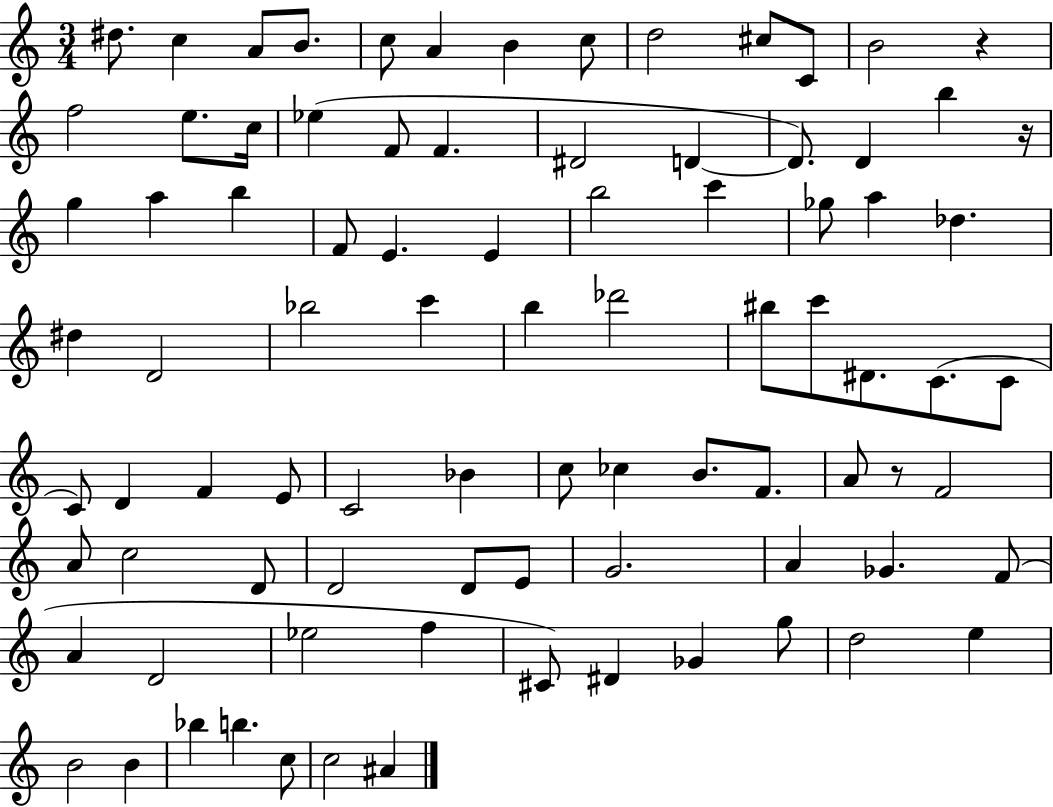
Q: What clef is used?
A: treble